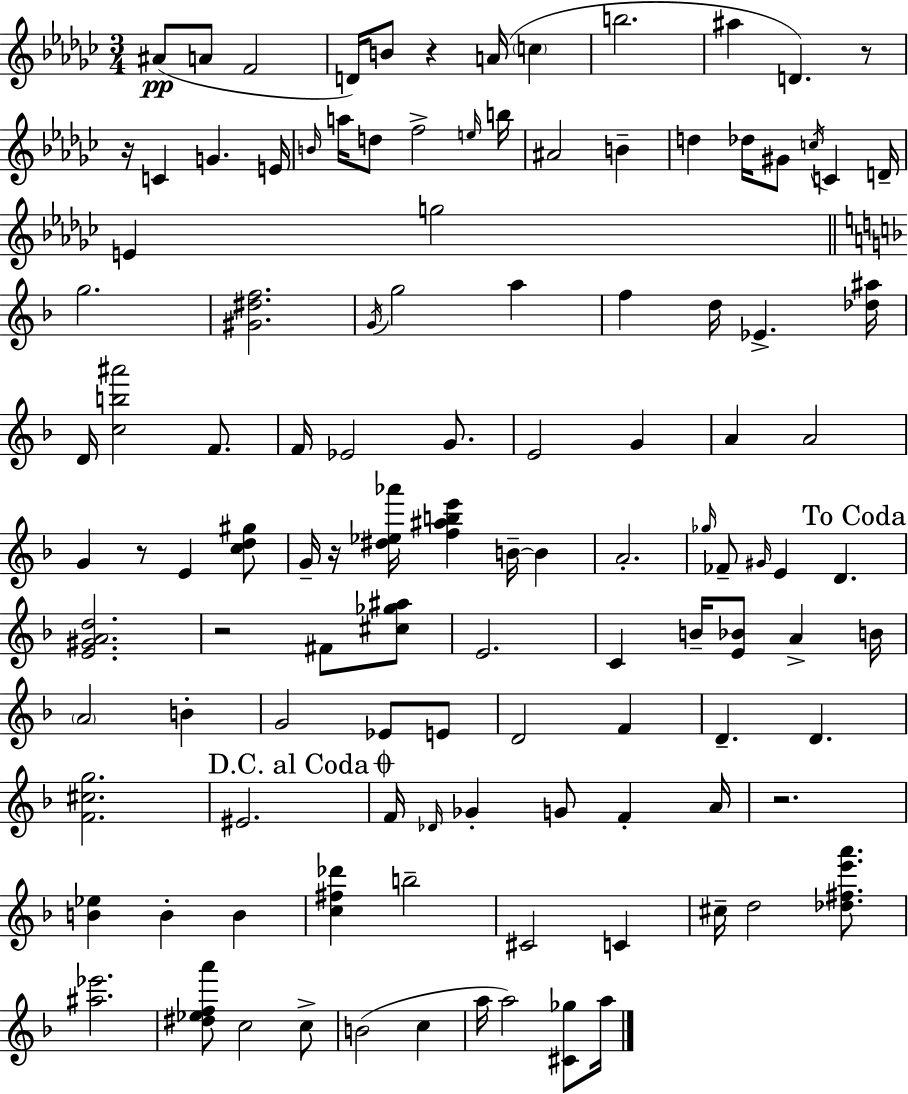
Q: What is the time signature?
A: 3/4